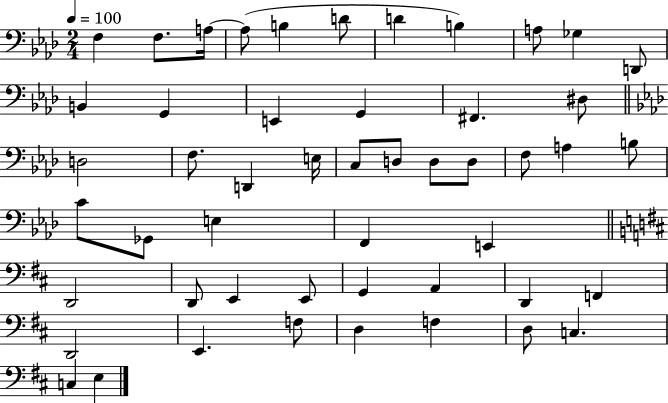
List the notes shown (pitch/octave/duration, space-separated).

F3/q F3/e. A3/s A3/e B3/q D4/e D4/q B3/q A3/e Gb3/q D2/e B2/q G2/q E2/q G2/q F#2/q. D#3/e D3/h F3/e. D2/q E3/s C3/e D3/e D3/e D3/e F3/e A3/q B3/e C4/e Gb2/e E3/q F2/q E2/q D2/h D2/e E2/q E2/e G2/q A2/q D2/q F2/q D2/h E2/q. F3/e D3/q F3/q D3/e C3/q. C3/q E3/q